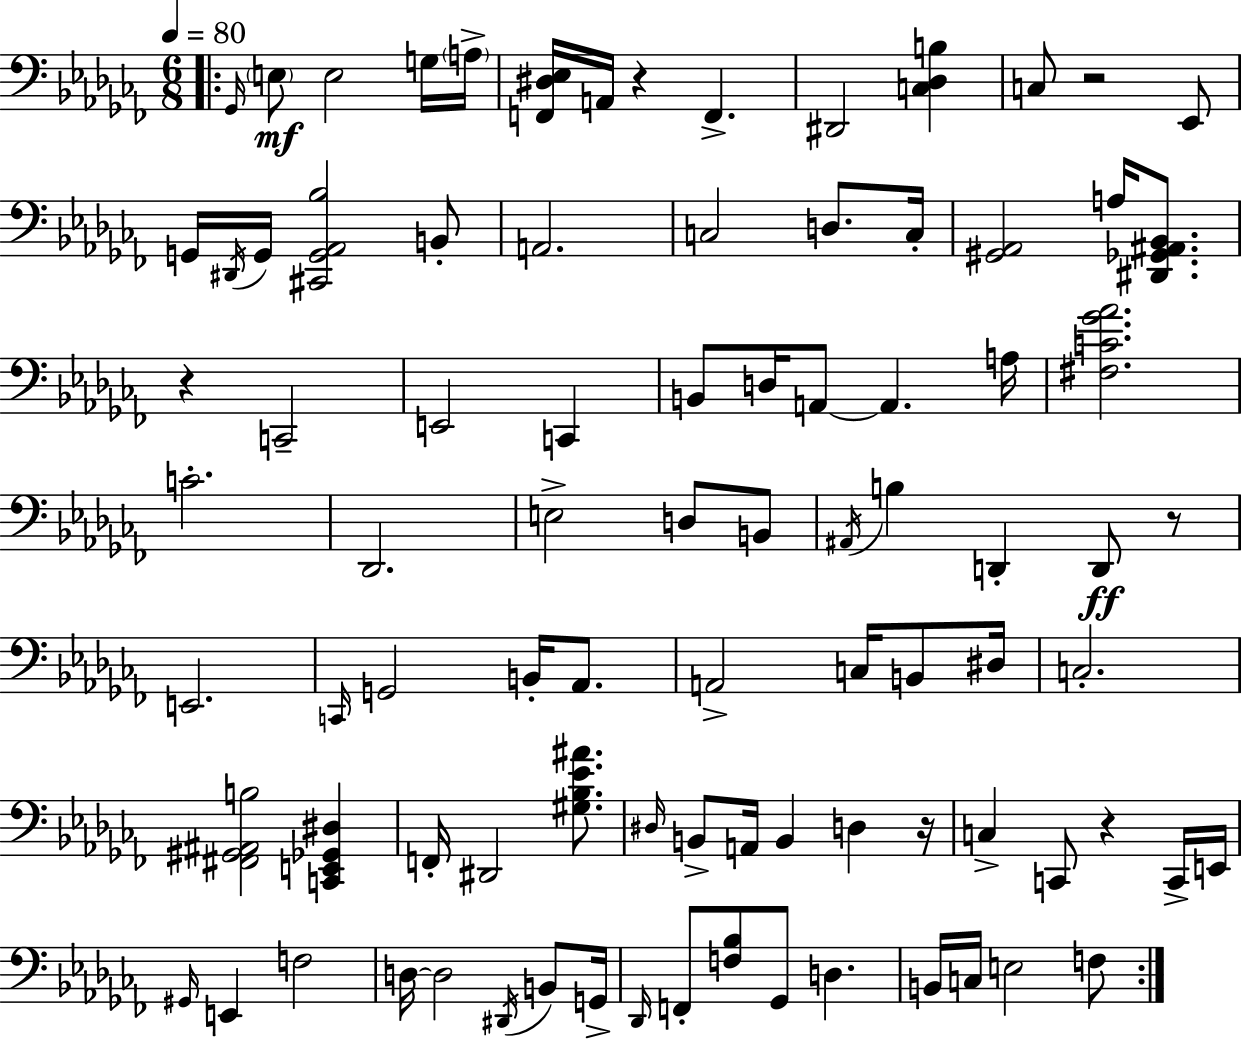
{Gb2/s} E3/e E3/h G3/s A3/s [F2,D#3,Eb3]/s A2/s R/q F2/q. D#2/h [C3,Db3,B3]/q C3/e R/h Eb2/e G2/s {D#2/s} G2/s [C#2,G2,Ab2,Bb3]/h B2/e A2/h. C3/h D3/e. C3/s [G#2,Ab2]/h A3/s [D#2,Gb2,A#2,Bb2]/e. R/q C2/h E2/h C2/q B2/e D3/s A2/e A2/q. A3/s [F#3,C4,Gb4,Ab4]/h. C4/h. Db2/h. E3/h D3/e B2/e {A#2/s} B3/q D2/q D2/e R/e E2/h. {C2/s} G2/h B2/s Ab2/e. A2/h C3/s B2/e D#3/s C3/h. [F#2,G#2,A#2,B3]/h [C2,E2,Gb2,D#3]/q F2/s D#2/h [G#3,Bb3,Eb4,A#4]/e. {D#3/s} B2/e A2/s B2/q D3/q R/s C3/q C2/e R/q C2/s E2/s {G#2/s} E2/q F3/h D3/s D3/h {D#2/s} B2/e G2/s {Db2/s} F2/e [F3,Bb3]/e Gb2/e D3/q. B2/s C3/s E3/h F3/e